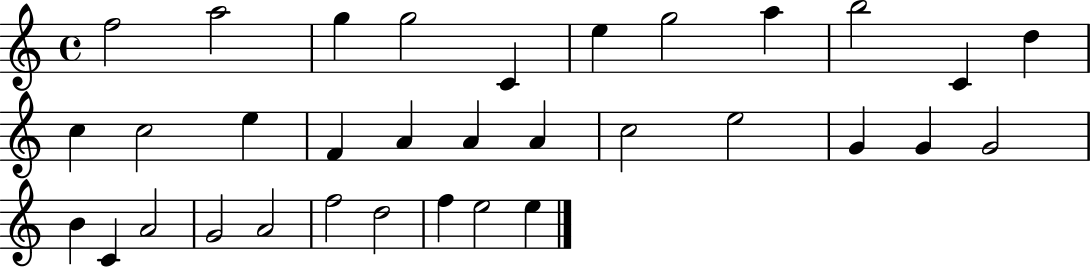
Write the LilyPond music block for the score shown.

{
  \clef treble
  \time 4/4
  \defaultTimeSignature
  \key c \major
  f''2 a''2 | g''4 g''2 c'4 | e''4 g''2 a''4 | b''2 c'4 d''4 | \break c''4 c''2 e''4 | f'4 a'4 a'4 a'4 | c''2 e''2 | g'4 g'4 g'2 | \break b'4 c'4 a'2 | g'2 a'2 | f''2 d''2 | f''4 e''2 e''4 | \break \bar "|."
}